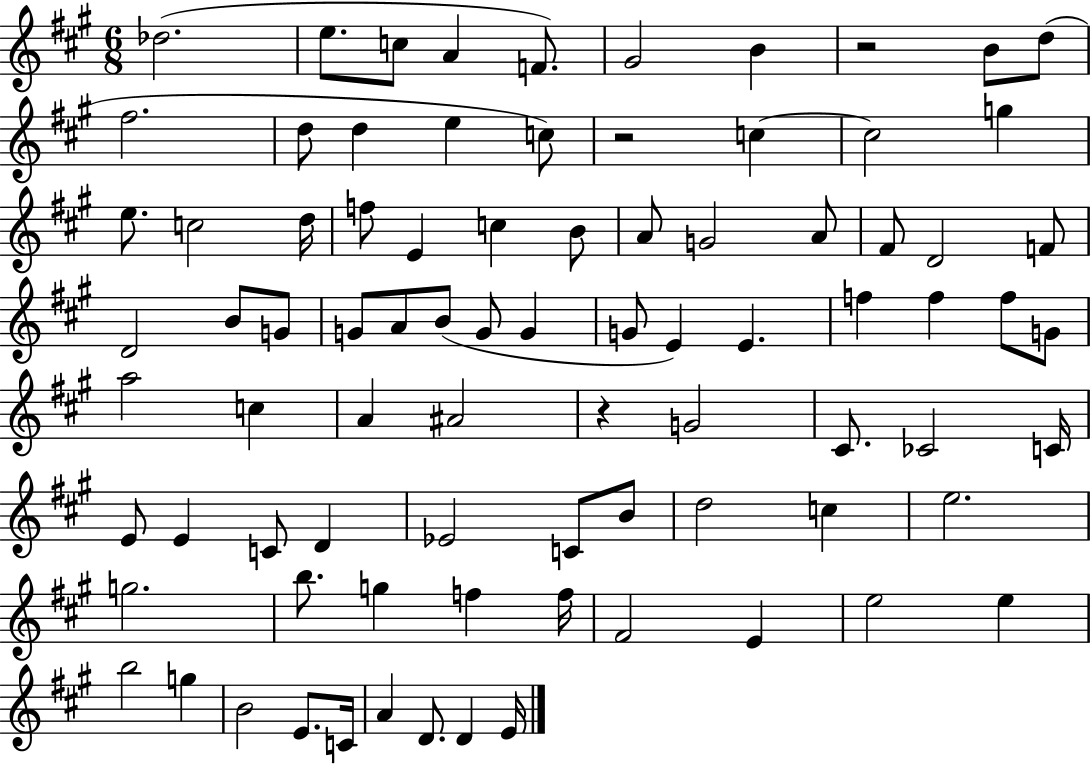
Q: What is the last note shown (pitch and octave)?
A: E4